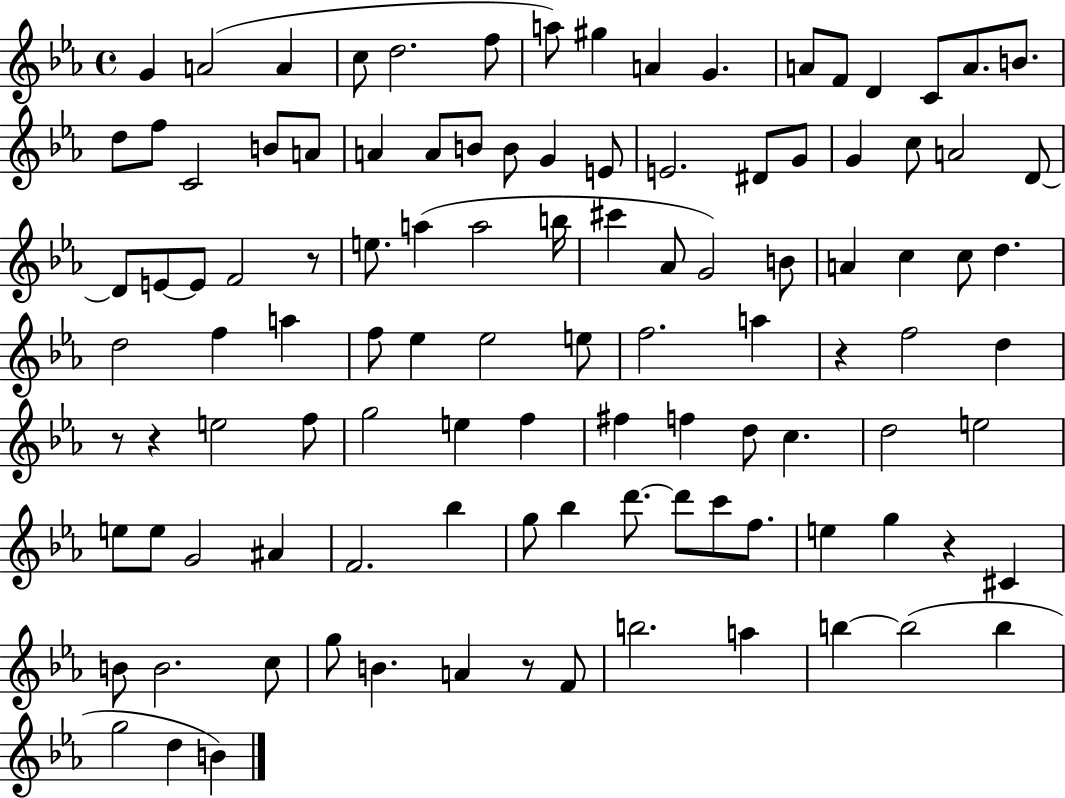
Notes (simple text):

G4/q A4/h A4/q C5/e D5/h. F5/e A5/e G#5/q A4/q G4/q. A4/e F4/e D4/q C4/e A4/e. B4/e. D5/e F5/e C4/h B4/e A4/e A4/q A4/e B4/e B4/e G4/q E4/e E4/h. D#4/e G4/e G4/q C5/e A4/h D4/e D4/e E4/e E4/e F4/h R/e E5/e. A5/q A5/h B5/s C#6/q Ab4/e G4/h B4/e A4/q C5/q C5/e D5/q. D5/h F5/q A5/q F5/e Eb5/q Eb5/h E5/e F5/h. A5/q R/q F5/h D5/q R/e R/q E5/h F5/e G5/h E5/q F5/q F#5/q F5/q D5/e C5/q. D5/h E5/h E5/e E5/e G4/h A#4/q F4/h. Bb5/q G5/e Bb5/q D6/e. D6/e C6/e F5/e. E5/q G5/q R/q C#4/q B4/e B4/h. C5/e G5/e B4/q. A4/q R/e F4/e B5/h. A5/q B5/q B5/h B5/q G5/h D5/q B4/q